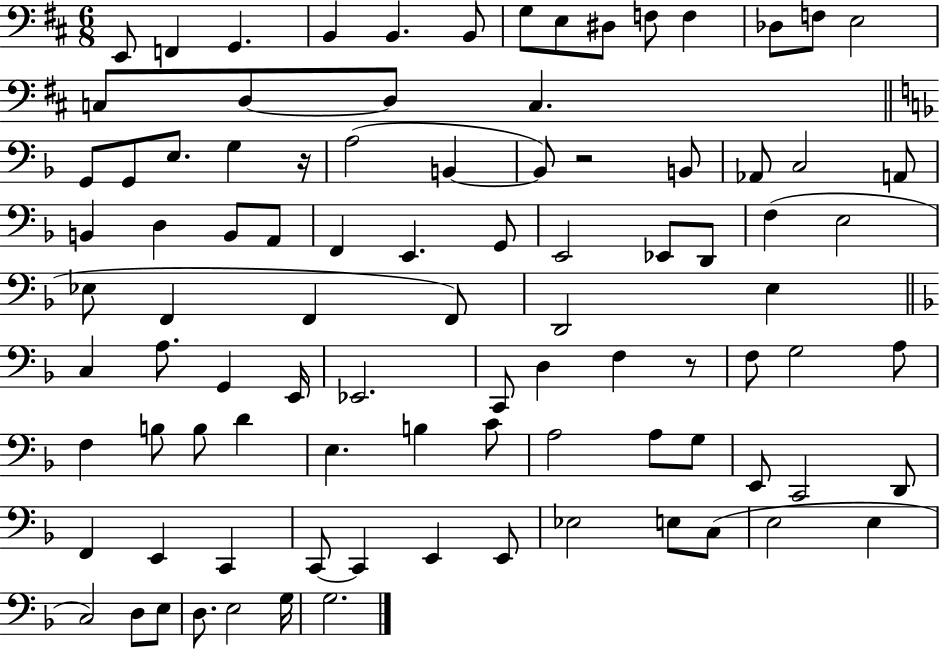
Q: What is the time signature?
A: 6/8